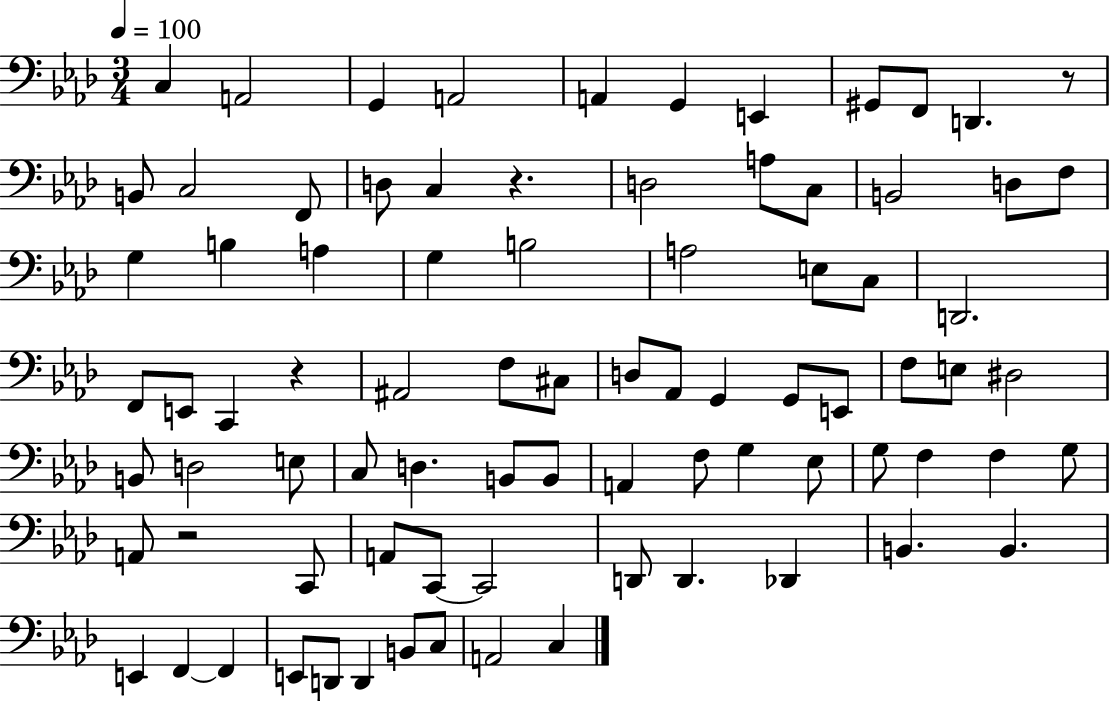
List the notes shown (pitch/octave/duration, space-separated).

C3/q A2/h G2/q A2/h A2/q G2/q E2/q G#2/e F2/e D2/q. R/e B2/e C3/h F2/e D3/e C3/q R/q. D3/h A3/e C3/e B2/h D3/e F3/e G3/q B3/q A3/q G3/q B3/h A3/h E3/e C3/e D2/h. F2/e E2/e C2/q R/q A#2/h F3/e C#3/e D3/e Ab2/e G2/q G2/e E2/e F3/e E3/e D#3/h B2/e D3/h E3/e C3/e D3/q. B2/e B2/e A2/q F3/e G3/q Eb3/e G3/e F3/q F3/q G3/e A2/e R/h C2/e A2/e C2/e C2/h D2/e D2/q. Db2/q B2/q. B2/q. E2/q F2/q F2/q E2/e D2/e D2/q B2/e C3/e A2/h C3/q